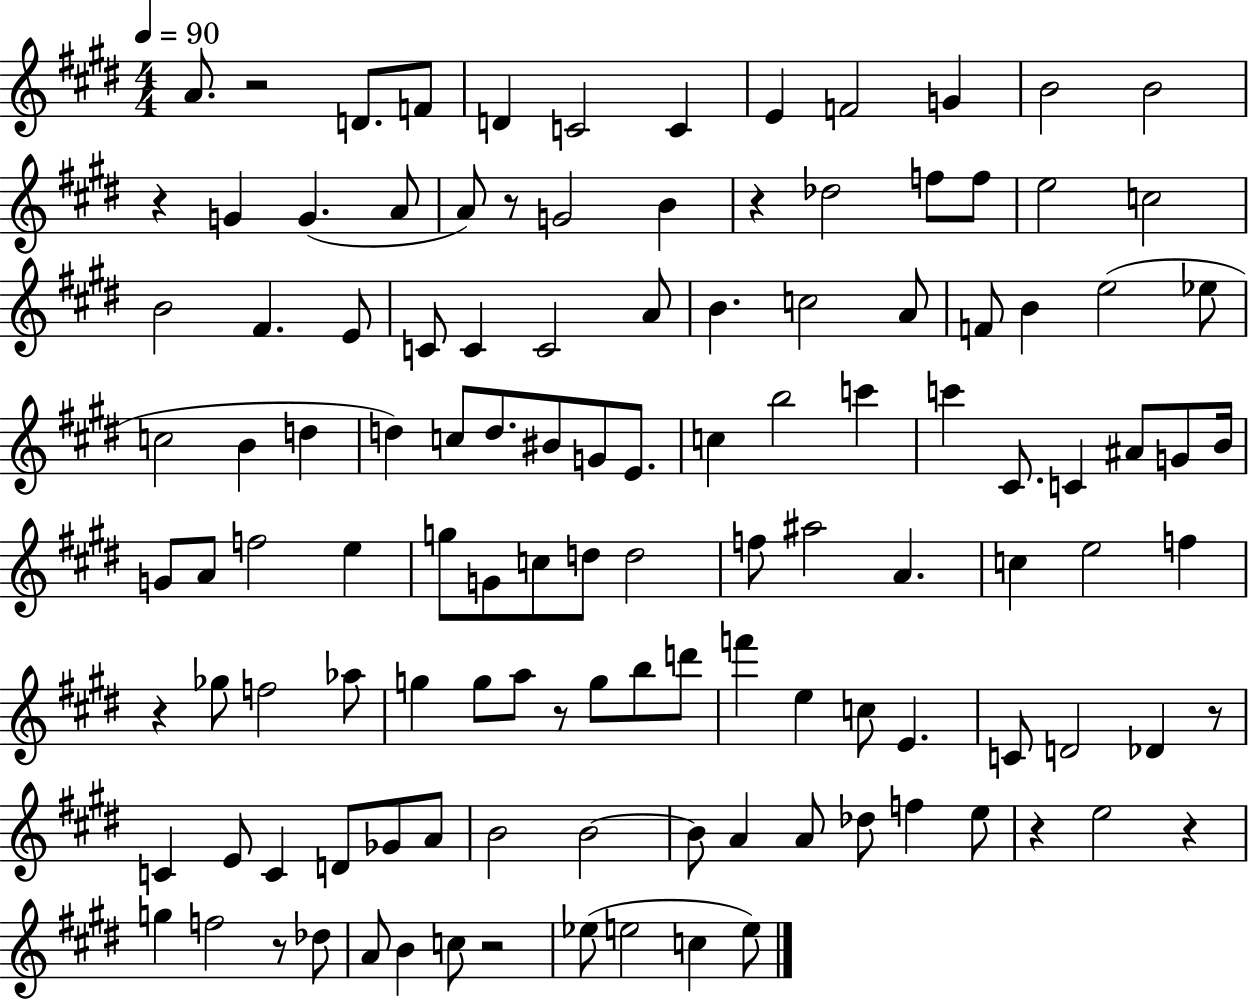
A4/e. R/h D4/e. F4/e D4/q C4/h C4/q E4/q F4/h G4/q B4/h B4/h R/q G4/q G4/q. A4/e A4/e R/e G4/h B4/q R/q Db5/h F5/e F5/e E5/h C5/h B4/h F#4/q. E4/e C4/e C4/q C4/h A4/e B4/q. C5/h A4/e F4/e B4/q E5/h Eb5/e C5/h B4/q D5/q D5/q C5/e D5/e. B#4/e G4/e E4/e. C5/q B5/h C6/q C6/q C#4/e. C4/q A#4/e G4/e B4/s G4/e A4/e F5/h E5/q G5/e G4/e C5/e D5/e D5/h F5/e A#5/h A4/q. C5/q E5/h F5/q R/q Gb5/e F5/h Ab5/e G5/q G5/e A5/e R/e G5/e B5/e D6/e F6/q E5/q C5/e E4/q. C4/e D4/h Db4/q R/e C4/q E4/e C4/q D4/e Gb4/e A4/e B4/h B4/h B4/e A4/q A4/e Db5/e F5/q E5/e R/q E5/h R/q G5/q F5/h R/e Db5/e A4/e B4/q C5/e R/h Eb5/e E5/h C5/q E5/e